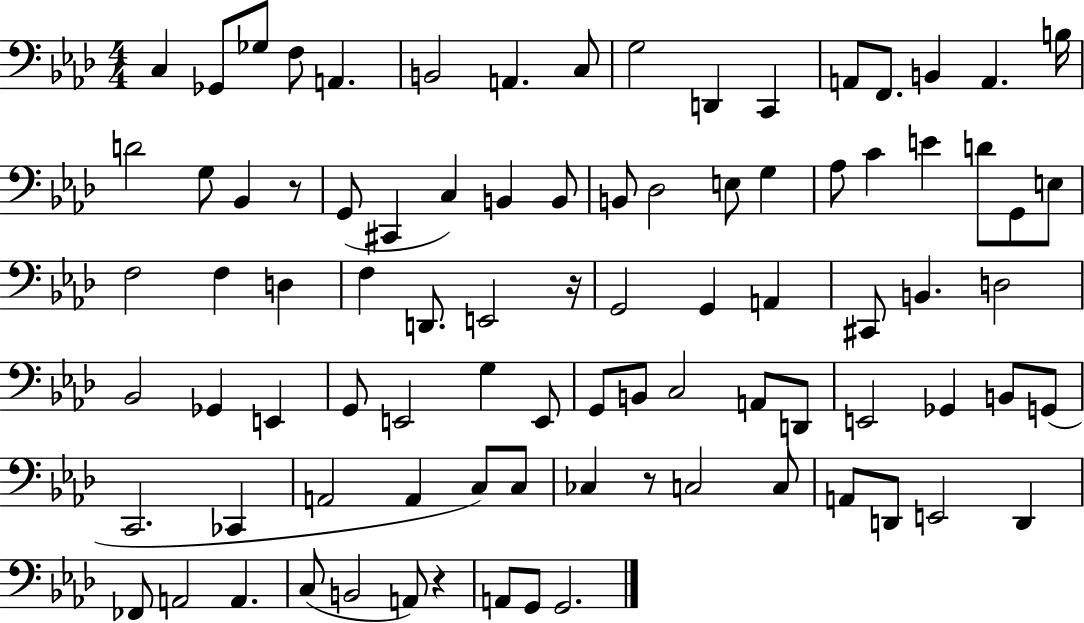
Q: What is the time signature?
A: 4/4